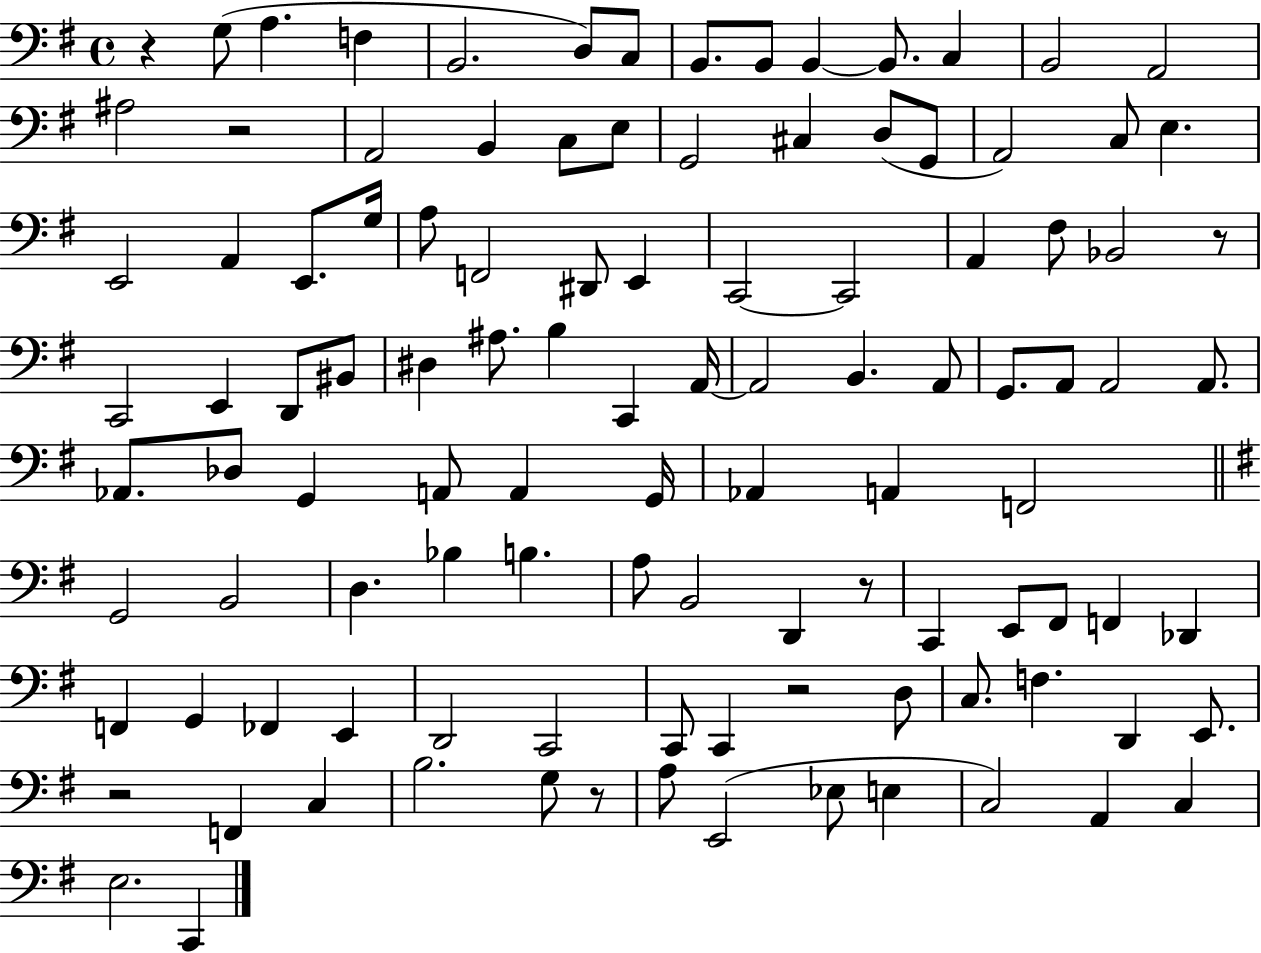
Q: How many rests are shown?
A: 7